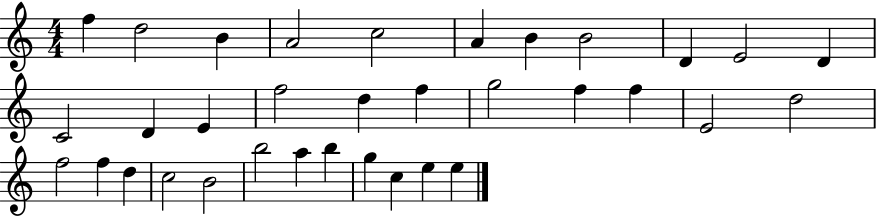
F5/q D5/h B4/q A4/h C5/h A4/q B4/q B4/h D4/q E4/h D4/q C4/h D4/q E4/q F5/h D5/q F5/q G5/h F5/q F5/q E4/h D5/h F5/h F5/q D5/q C5/h B4/h B5/h A5/q B5/q G5/q C5/q E5/q E5/q